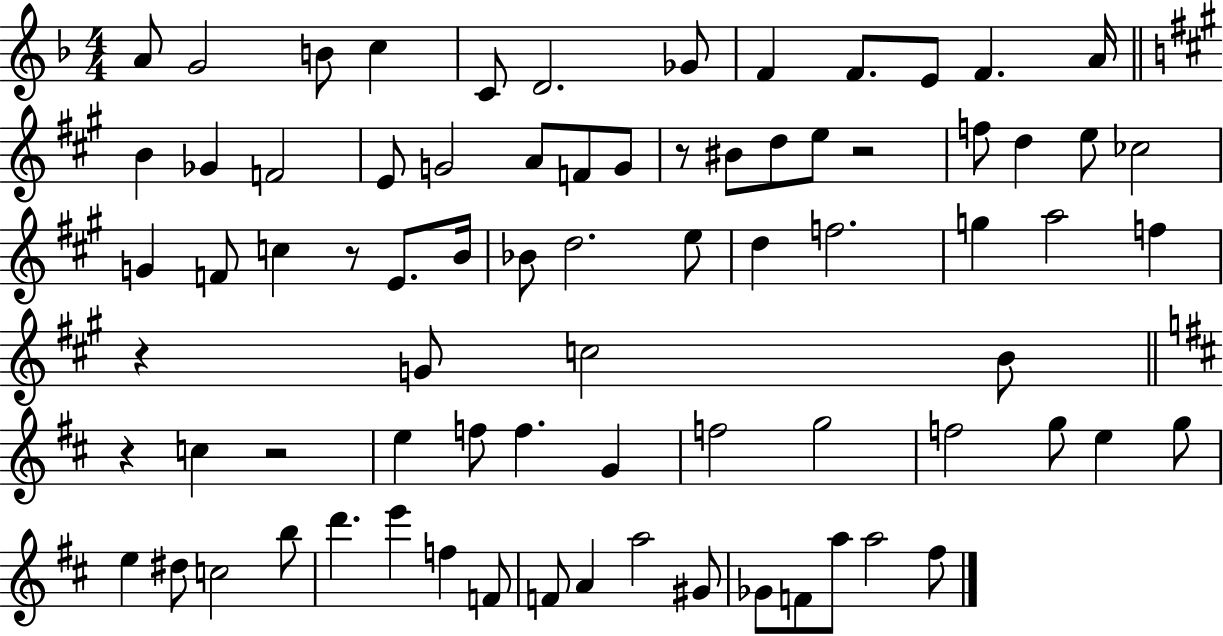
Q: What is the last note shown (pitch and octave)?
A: F#5